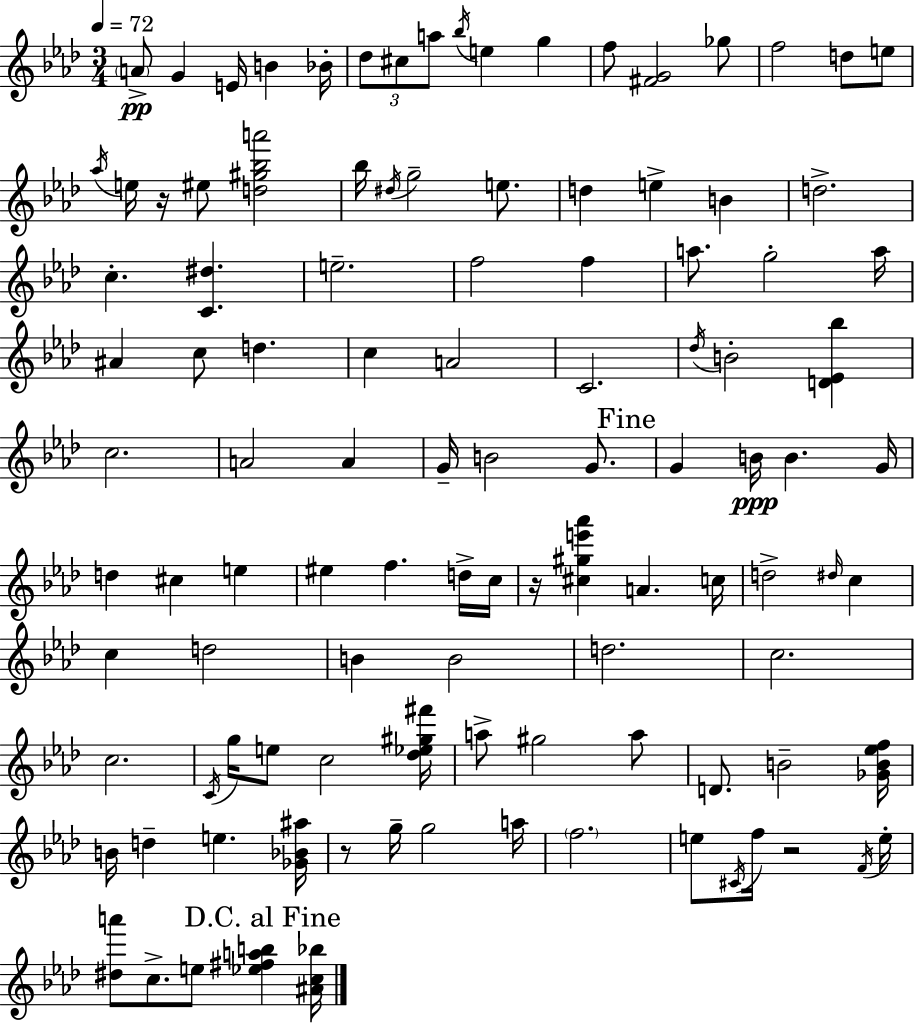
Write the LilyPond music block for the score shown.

{
  \clef treble
  \numericTimeSignature
  \time 3/4
  \key f \minor
  \tempo 4 = 72
  \parenthesize a'8->\pp g'4 e'16 b'4 bes'16-. | \tuplet 3/2 { des''8 cis''8 a''8 } \acciaccatura { bes''16 } e''4 g''4 | f''8 <fis' g'>2 ges''8 | f''2 d''8 e''8 | \break \acciaccatura { aes''16 } e''16 r16 eis''8 <d'' gis'' bes'' a'''>2 | bes''16 \acciaccatura { dis''16 } g''2-- e''8. | d''4 e''4-> b'4 | d''2.-> | \break c''4.-. <c' dis''>4. | e''2.-- | f''2 f''4 | a''8. g''2-. a''16 | \break ais'4 c''8 d''4. | c''4 a'2 | c'2. | \acciaccatura { des''16 } b'2-. <d' ees' bes''>4 | \break c''2. | a'2 a'4 | g'16-- b'2 g'8. | \once \override Score.RehearsalMark.break-visibility = #begin-of-line-invisible \once \override Score.RehearsalMark.self-alignment-X = #RIGHT \mark "Fine" g'4 b'16\ppp b'4. g'16 | \break d''4 cis''4 e''4 | eis''4 f''4. d''16-> c''16 | r16 <cis'' gis'' e''' aes'''>4 a'4. c''16 | d''2-> \grace { dis''16 } c''4 | \break c''4 d''2 | b'4 b'2 | d''2. | c''2. | \break c''2. | \acciaccatura { c'16 } g''16 e''8 c''2 <des'' ees'' gis'' fis'''>16 | a''8-> gis''2 a''8 | d'8. b'2-- <ges' b' ees'' f''>16 | \break b'16 d''4-- e''4. <ges' bes' ais''>16 | r8 g''16-- g''2 a''16 | \parenthesize f''2. | e''8 \acciaccatura { cis'16 } f''16 r2 \acciaccatura { f'16 } e''16-. | \break <dis'' a'''>8 c''8.-> e''8 <ees'' fis'' a'' b''>4 <ais' c'' bes''>16 | \once \override Score.RehearsalMark.break-visibility = #begin-of-line-invisible \once \override Score.RehearsalMark.self-alignment-X = #RIGHT \mark "D.C. al Fine" \bar "|."
}